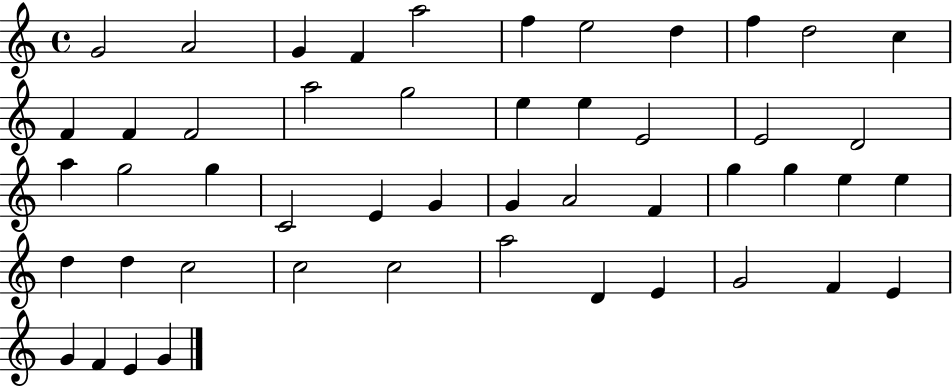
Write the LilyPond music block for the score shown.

{
  \clef treble
  \time 4/4
  \defaultTimeSignature
  \key c \major
  g'2 a'2 | g'4 f'4 a''2 | f''4 e''2 d''4 | f''4 d''2 c''4 | \break f'4 f'4 f'2 | a''2 g''2 | e''4 e''4 e'2 | e'2 d'2 | \break a''4 g''2 g''4 | c'2 e'4 g'4 | g'4 a'2 f'4 | g''4 g''4 e''4 e''4 | \break d''4 d''4 c''2 | c''2 c''2 | a''2 d'4 e'4 | g'2 f'4 e'4 | \break g'4 f'4 e'4 g'4 | \bar "|."
}